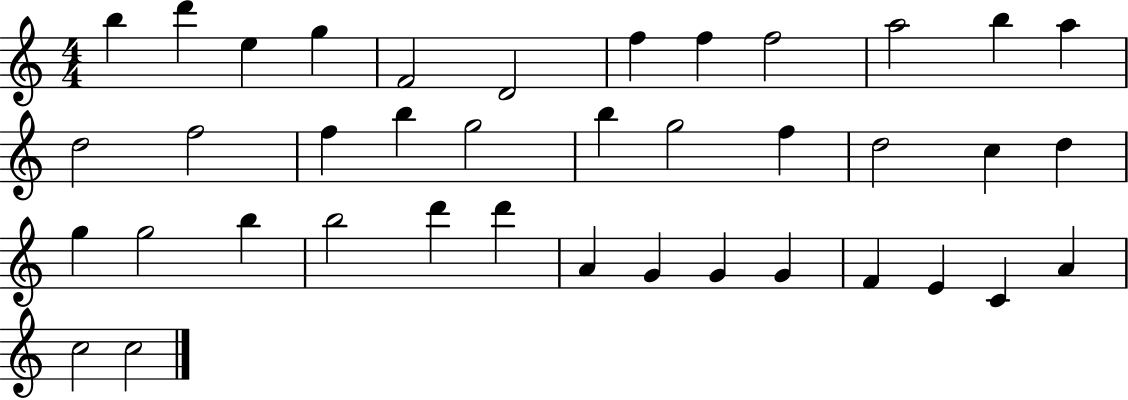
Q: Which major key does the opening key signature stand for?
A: C major